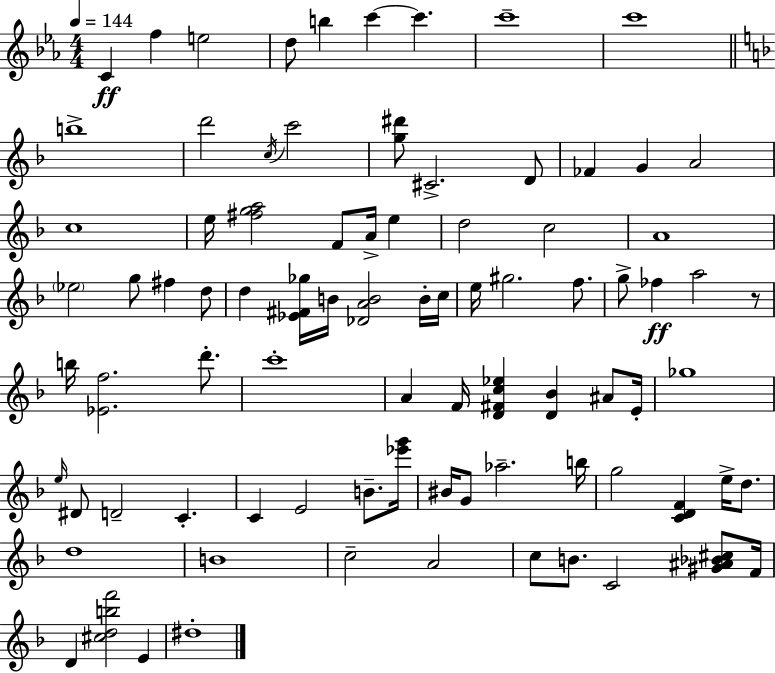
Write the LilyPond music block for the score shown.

{
  \clef treble
  \numericTimeSignature
  \time 4/4
  \key ees \major
  \tempo 4 = 144
  c'4\ff f''4 e''2 | d''8 b''4 c'''4~ c'''4. | c'''1-- | c'''1 | \break \bar "||" \break \key f \major b''1-> | d'''2 \acciaccatura { c''16 } c'''2 | <g'' dis'''>8 cis'2.-> d'8 | fes'4 g'4 a'2 | \break c''1 | e''16 <fis'' g'' a''>2 f'8 a'16-> e''4 | d''2 c''2 | a'1 | \break \parenthesize ees''2 g''8 fis''4 d''8 | d''4 <ees' fis' ges''>16 b'16 <des' a' b'>2 b'16-. c''16 | e''16 gis''2. f''8. | g''8-> fes''4\ff a''2 r8 | \break b''16 <ees' f''>2. d'''8.-. | c'''1-. | a'4 f'16 <d' fis' c'' ees''>4 <d' bes'>4 ais'8 e'16-. | ges''1 | \break \grace { e''16 } dis'8 d'2-- c'4.-. | c'4 e'2 b'8.-- <ees''' g'''>16 | bis'16 g'8 aes''2.-- b''16 | g''2 <c' d' f'>4 e''16-> d''8. | \break d''1 | b'1 | c''2-- a'2 | c''8 b'8. c'2 <gis' ais' bes' cis''>8 f'16 | \break d'4 <cis'' d'' b'' f'''>2 e'4 | dis''1-. | \bar "|."
}